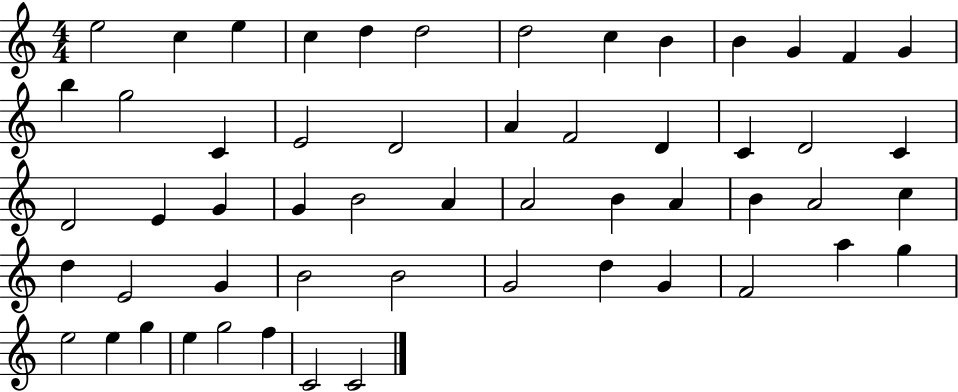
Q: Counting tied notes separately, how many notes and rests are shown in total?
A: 55